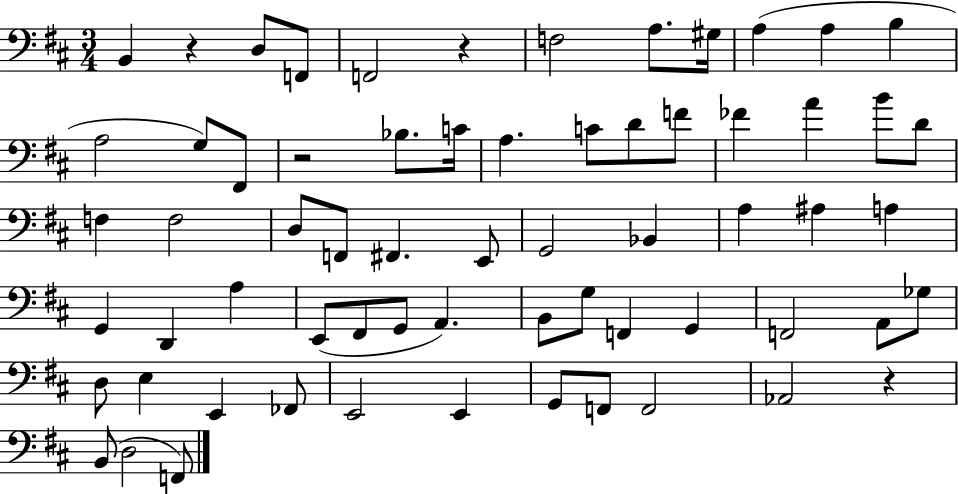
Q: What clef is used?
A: bass